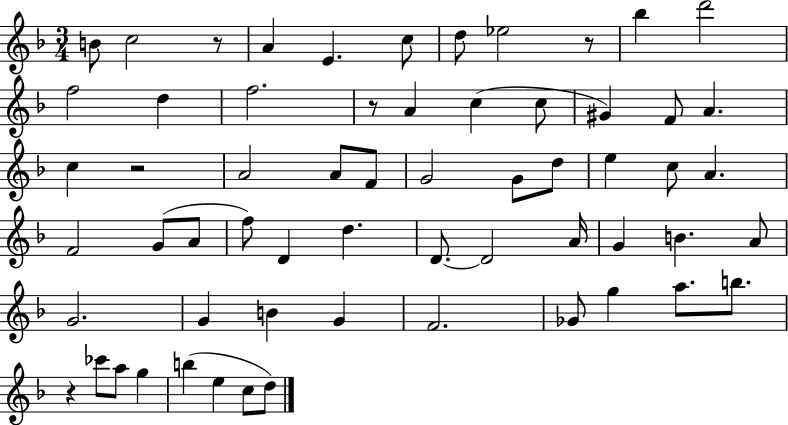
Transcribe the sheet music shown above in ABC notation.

X:1
T:
M:3/4
L:1/8
K:F
=B c4 z | A2 E3 c | d _e4 z | b2 d'4 |
f4 d2 | f6 | z A2 (c2 c | ^G2) F A3 |
c2 z4 | A4 A F | G4 G d | e2 c A3 |
F4 (G A | f) D2 d3 | D3/2- D4 A/2 | G2 =B3 A |
G6 | G2 =B2 G2 | F6 | _G =g2 a3/2 =b3/2 |
z2 _c' a g2 | (=b2 e2 c d) |]